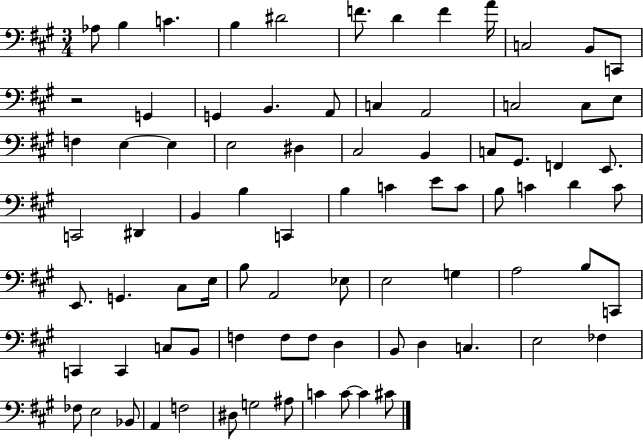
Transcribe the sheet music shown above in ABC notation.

X:1
T:
M:3/4
L:1/8
K:A clef=bass
_A, B,2 =C3 | B,2 ^D4 | =F3/2 D2 =F2 A/2 | =C,4 B,, =C,, |
z4 =G,,2 | =G,,2 B,,3 A,, | =C,2 A,,4 | =C,4 =C, E, |
=F,2 E,2- E,2 | E,4 ^D,2 | C,4 B,,2 | =C, G,,3/2 =F,,2 E,,3/2 |
=C,,4 ^D,,2 | B,,2 B,2 =C,,2 | B,2 =C2 E =C | B, =C2 D2 =C |
E,,3/2 =G,,3 C, E,/2 | B, A,,4 _E, | E,4 =G,2 | A,4 B, =C,, |
=C,,2 =C,,2 =C, B,, | =F,2 =F, =F, D,2 | B,, D,2 =C,3 | E,4 _F,2 |
_F, E,4 _B,, | A,,2 =F,4 | ^D, =G,4 ^A, | =C2 =C- =C2 ^C |]